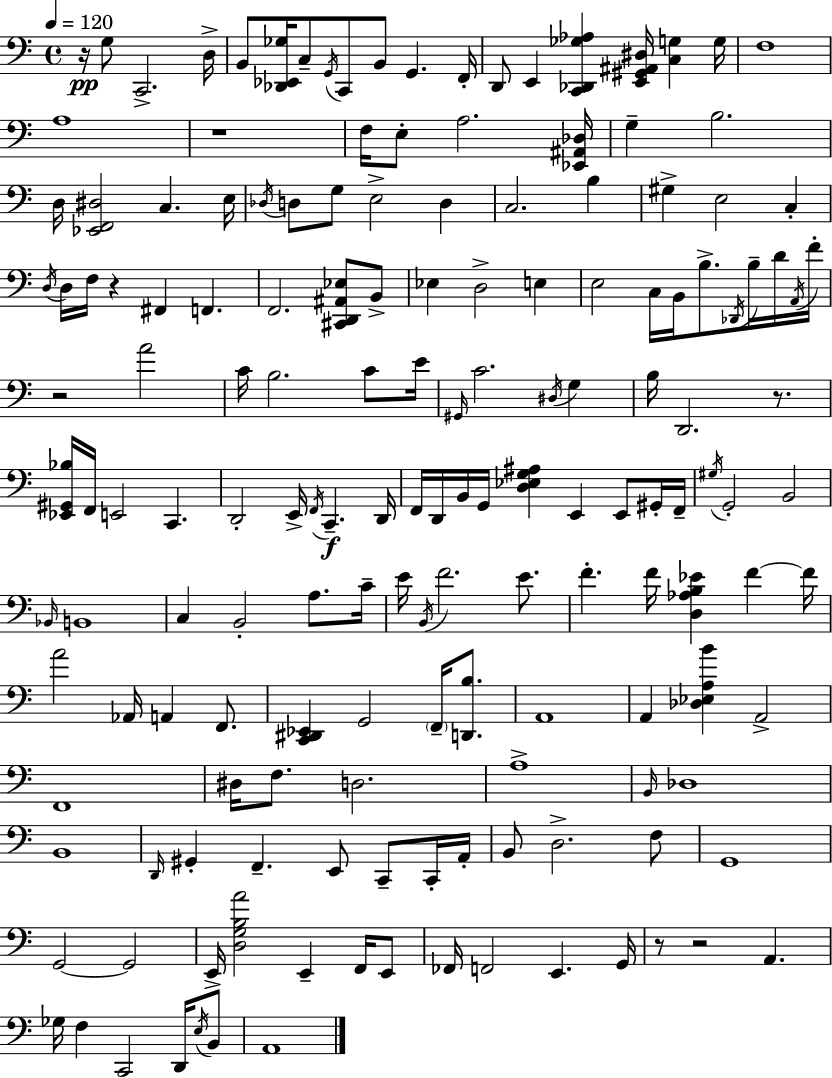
X:1
T:
M:C
L:1/8
Q:1/4=120
K:Am clef=bass
!pp!z/2 G, !accent!C,,6 !accent!D,/2 | B,, [_D,,_E,,_G,]/2 !tenuto!C, {/=G,,/2} C,, B,, =G,,3 .F,,/2 | D,, E,,2 [C,,_D,,_G,_A,]2 [E,,^G,,^A,,^D,]/2 [C,=G,]2 =G,/2 | F,8 |
A,8 | z8 | F,/2 .E, A,6 [_E,,^A,,_D,]/2 | !tenuto!G,2 B,6 |
D,/2 [_E,,F,,^D,]4 C,3 =E,/2 | {/_D,/2} =D, G, !accent!E,4 =D,2 | C,6 B,2 | !accent!^G,2 E,4 .C,2 |
{/D,/2} D,/2 F,/2 z2 ^F,,2 =F,,3 | F,,6 [^C,,D,,^A,,_E,] !accent!B,, | _E,2 !accent!D,4 =E,2 | E,4 C,/2 B,,/2 !accent!B,3/2 {/_D,,/2} !tenuto!B,/2 =D/2 {/A,,/2} .F/2 |
z4 A4 | C/2 B,6 C E/2 | {^G,,/2} C6 {/^D,/2} =G,2 | B,/2 D,,6 z3/2 |
[_E,,^G,,_B,]/2 F,,/2 =E,,4 C,,3 | .D,,4 !accent!E,,/2 {/F,,/2} !f!!tenuto!C,,3 D,,/2 | F,,/2 D,,/2 B,,/2 G,,/2 [D,_E,G,^A,]2 =E,,2 =E,, .^G,,/2 !tenuto!F,,/2 | {/^G,/2} .=G,,4 B,,4 |
{_B,,/2} =B,,8 | C,2 .B,,4 A,3/2 !tenuto!C/2 | E/2 {/B,,/2} F6 E3/2 | .F3 F/2 [D,_A,B,_E]2 F2- F/2 |
A4 _A,,/2 =A,,2 F,,3/2 | [C,,^D,,_E,,]2 G,,4 !tenuto!F,,/2 [=D,,B,]3/2 | A,,8 | A,,2 [_D,_E,A,B]2 !accent!A,,4 |
F,,8 | ^D,/2 F,3/2 =D,6 | !accent!A,8 | {B,,/2} _D,8 |
B,,8 | {D,,/2} .^G,,2 !tenuto!F,,3 E,, !tenuto!C,, .C,,/2 .A,,/2 | B,, !accent!D,6 F, | G,,8 |
G,,4- G,,4 | !accent!E,,/2 [D,G,B,A]4 !tenuto!E,,2 F,,/2 E,, | _F,,/2 =F,,4 E,,3 G,,/2 | z z4 A,,3 |
_G,/2 F,2 C,,4 D,,/2 {/E,/2} B,, | A,,8 |]